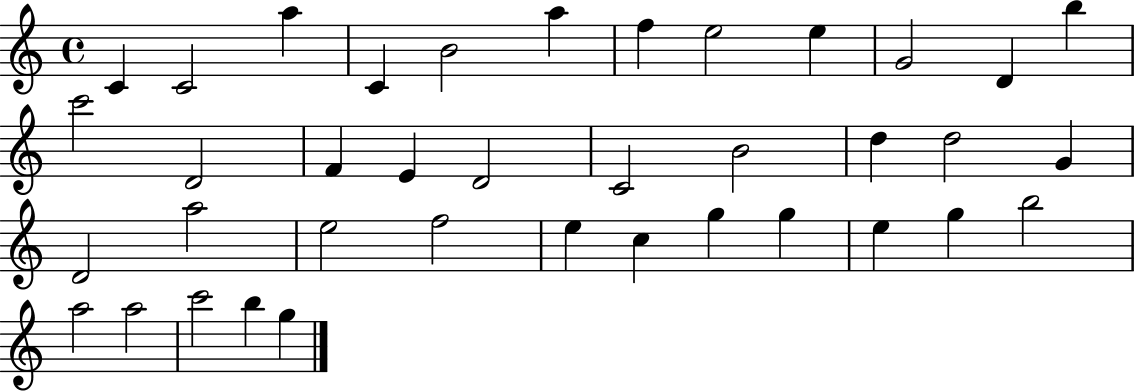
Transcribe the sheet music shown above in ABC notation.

X:1
T:
M:C
L:1/8
K:C
C2 C4 a2 | C2 B4 a2 | f2 e4 e2 | G4 D2 b2 |
c'4 D4 | F2 E2 D4 | C4 B4 | d2 d4 G2 |
D4 a4 | e4 f4 | e2 c2 g2 g2 | e2 g2 b4 |
a4 a4 | c'4 b2 g2 |]